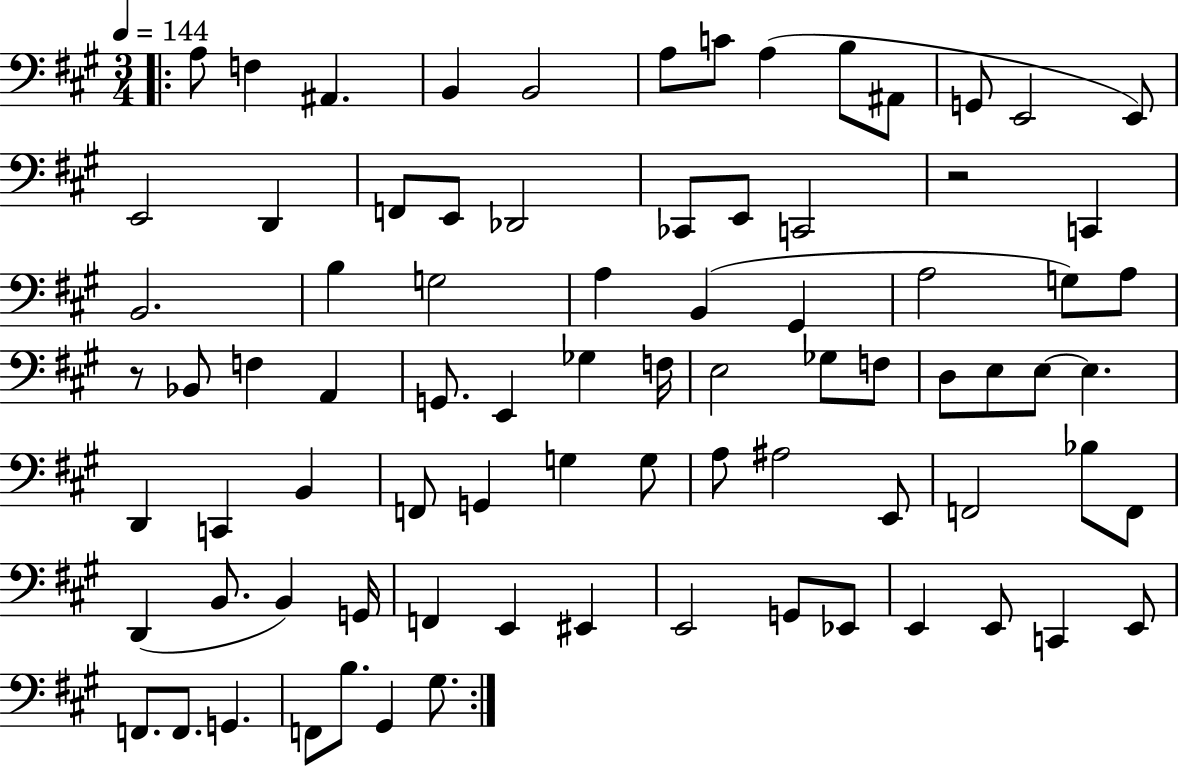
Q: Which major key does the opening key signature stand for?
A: A major